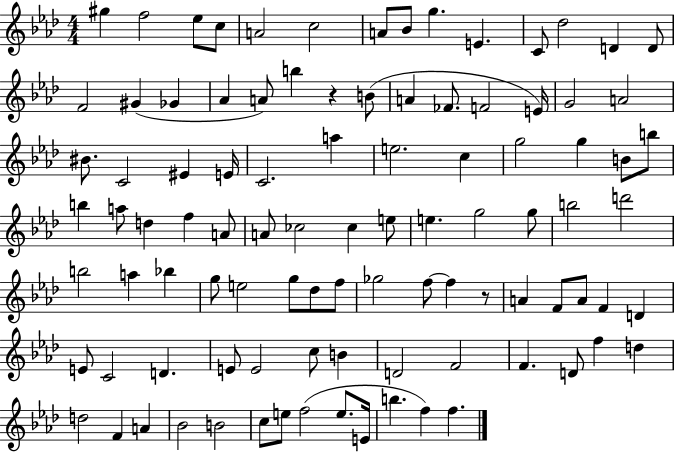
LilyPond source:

{
  \clef treble
  \numericTimeSignature
  \time 4/4
  \key aes \major
  gis''4 f''2 ees''8 c''8 | a'2 c''2 | a'8 bes'8 g''4. e'4. | c'8 des''2 d'4 d'8 | \break f'2 gis'4( ges'4 | aes'4 a'8) b''4 r4 b'8( | a'4 fes'8. f'2 e'16) | g'2 a'2 | \break bis'8. c'2 eis'4 e'16 | c'2. a''4 | e''2. c''4 | g''2 g''4 b'8 b''8 | \break b''4 a''8 d''4 f''4 a'8 | a'8 ces''2 ces''4 e''8 | e''4. g''2 g''8 | b''2 d'''2 | \break b''2 a''4 bes''4 | g''8 e''2 g''8 des''8 f''8 | ges''2 f''8~ f''4 r8 | a'4 f'8 a'8 f'4 d'4 | \break e'8 c'2 d'4. | e'8 e'2 c''8 b'4 | d'2 f'2 | f'4. d'8 f''4 d''4 | \break d''2 f'4 a'4 | bes'2 b'2 | c''8 e''8 f''2( e''8. e'16 | b''4. f''4) f''4. | \break \bar "|."
}